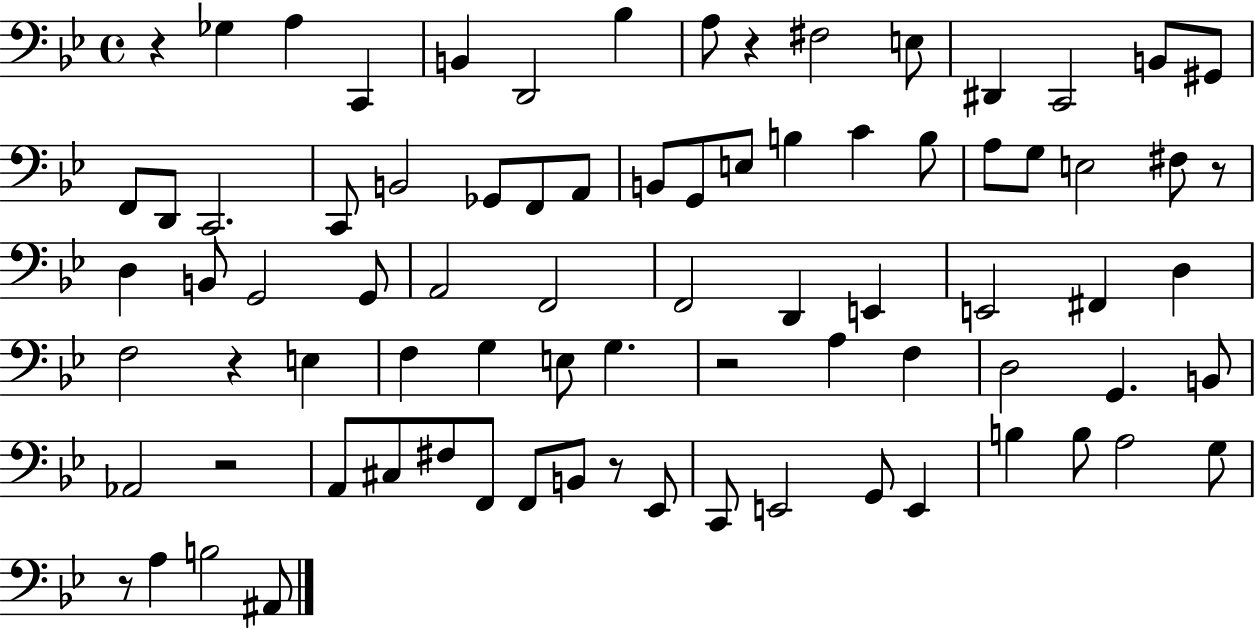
R/q Gb3/q A3/q C2/q B2/q D2/h Bb3/q A3/e R/q F#3/h E3/e D#2/q C2/h B2/e G#2/e F2/e D2/e C2/h. C2/e B2/h Gb2/e F2/e A2/e B2/e G2/e E3/e B3/q C4/q B3/e A3/e G3/e E3/h F#3/e R/e D3/q B2/e G2/h G2/e A2/h F2/h F2/h D2/q E2/q E2/h F#2/q D3/q F3/h R/q E3/q F3/q G3/q E3/e G3/q. R/h A3/q F3/q D3/h G2/q. B2/e Ab2/h R/h A2/e C#3/e F#3/e F2/e F2/e B2/e R/e Eb2/e C2/e E2/h G2/e E2/q B3/q B3/e A3/h G3/e R/e A3/q B3/h A#2/e